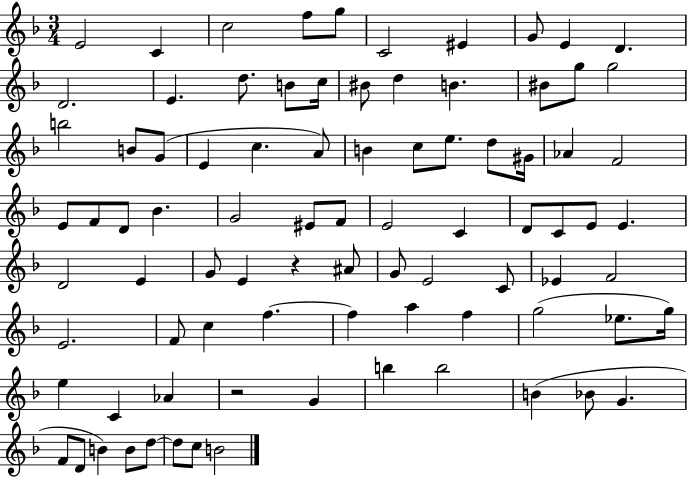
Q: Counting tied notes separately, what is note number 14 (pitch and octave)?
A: B4